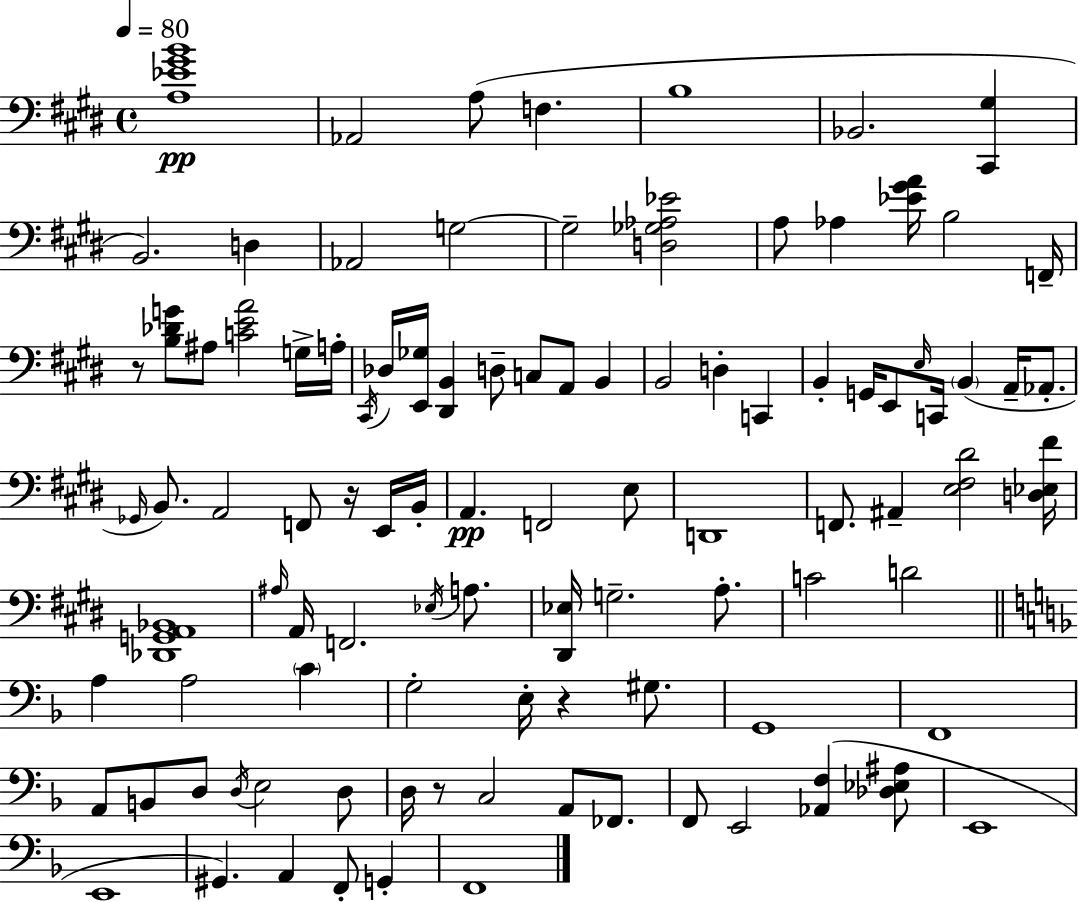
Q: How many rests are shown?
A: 4